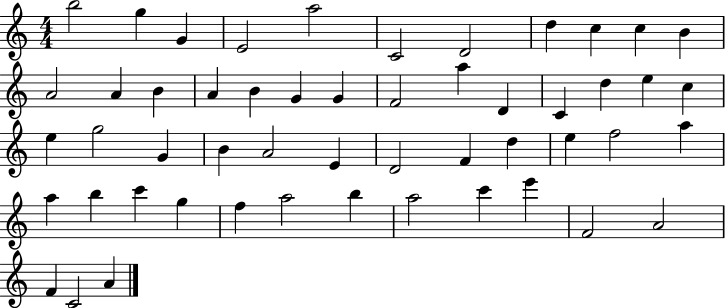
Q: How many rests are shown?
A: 0